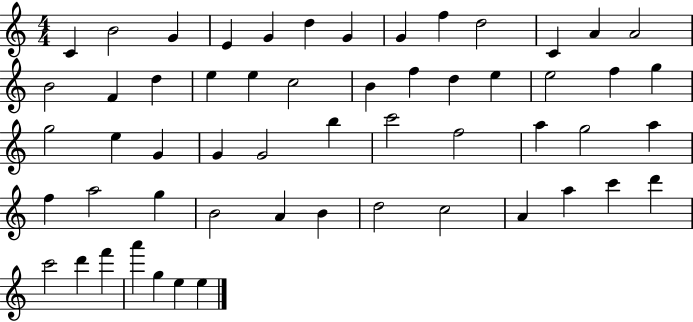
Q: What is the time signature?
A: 4/4